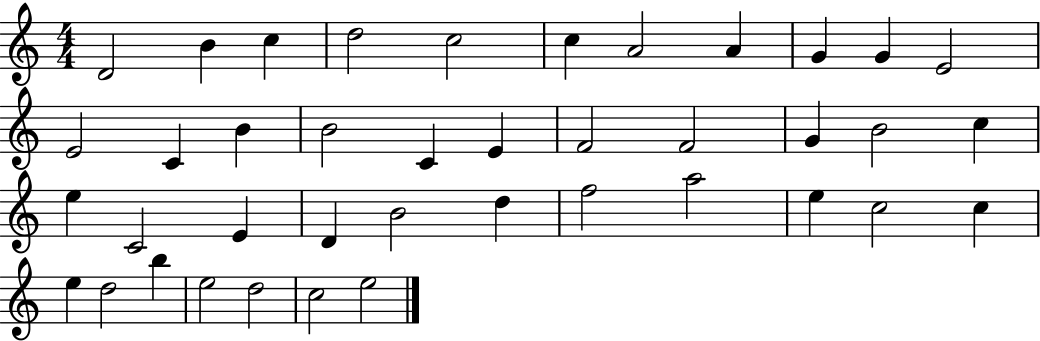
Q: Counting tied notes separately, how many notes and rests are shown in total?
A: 40